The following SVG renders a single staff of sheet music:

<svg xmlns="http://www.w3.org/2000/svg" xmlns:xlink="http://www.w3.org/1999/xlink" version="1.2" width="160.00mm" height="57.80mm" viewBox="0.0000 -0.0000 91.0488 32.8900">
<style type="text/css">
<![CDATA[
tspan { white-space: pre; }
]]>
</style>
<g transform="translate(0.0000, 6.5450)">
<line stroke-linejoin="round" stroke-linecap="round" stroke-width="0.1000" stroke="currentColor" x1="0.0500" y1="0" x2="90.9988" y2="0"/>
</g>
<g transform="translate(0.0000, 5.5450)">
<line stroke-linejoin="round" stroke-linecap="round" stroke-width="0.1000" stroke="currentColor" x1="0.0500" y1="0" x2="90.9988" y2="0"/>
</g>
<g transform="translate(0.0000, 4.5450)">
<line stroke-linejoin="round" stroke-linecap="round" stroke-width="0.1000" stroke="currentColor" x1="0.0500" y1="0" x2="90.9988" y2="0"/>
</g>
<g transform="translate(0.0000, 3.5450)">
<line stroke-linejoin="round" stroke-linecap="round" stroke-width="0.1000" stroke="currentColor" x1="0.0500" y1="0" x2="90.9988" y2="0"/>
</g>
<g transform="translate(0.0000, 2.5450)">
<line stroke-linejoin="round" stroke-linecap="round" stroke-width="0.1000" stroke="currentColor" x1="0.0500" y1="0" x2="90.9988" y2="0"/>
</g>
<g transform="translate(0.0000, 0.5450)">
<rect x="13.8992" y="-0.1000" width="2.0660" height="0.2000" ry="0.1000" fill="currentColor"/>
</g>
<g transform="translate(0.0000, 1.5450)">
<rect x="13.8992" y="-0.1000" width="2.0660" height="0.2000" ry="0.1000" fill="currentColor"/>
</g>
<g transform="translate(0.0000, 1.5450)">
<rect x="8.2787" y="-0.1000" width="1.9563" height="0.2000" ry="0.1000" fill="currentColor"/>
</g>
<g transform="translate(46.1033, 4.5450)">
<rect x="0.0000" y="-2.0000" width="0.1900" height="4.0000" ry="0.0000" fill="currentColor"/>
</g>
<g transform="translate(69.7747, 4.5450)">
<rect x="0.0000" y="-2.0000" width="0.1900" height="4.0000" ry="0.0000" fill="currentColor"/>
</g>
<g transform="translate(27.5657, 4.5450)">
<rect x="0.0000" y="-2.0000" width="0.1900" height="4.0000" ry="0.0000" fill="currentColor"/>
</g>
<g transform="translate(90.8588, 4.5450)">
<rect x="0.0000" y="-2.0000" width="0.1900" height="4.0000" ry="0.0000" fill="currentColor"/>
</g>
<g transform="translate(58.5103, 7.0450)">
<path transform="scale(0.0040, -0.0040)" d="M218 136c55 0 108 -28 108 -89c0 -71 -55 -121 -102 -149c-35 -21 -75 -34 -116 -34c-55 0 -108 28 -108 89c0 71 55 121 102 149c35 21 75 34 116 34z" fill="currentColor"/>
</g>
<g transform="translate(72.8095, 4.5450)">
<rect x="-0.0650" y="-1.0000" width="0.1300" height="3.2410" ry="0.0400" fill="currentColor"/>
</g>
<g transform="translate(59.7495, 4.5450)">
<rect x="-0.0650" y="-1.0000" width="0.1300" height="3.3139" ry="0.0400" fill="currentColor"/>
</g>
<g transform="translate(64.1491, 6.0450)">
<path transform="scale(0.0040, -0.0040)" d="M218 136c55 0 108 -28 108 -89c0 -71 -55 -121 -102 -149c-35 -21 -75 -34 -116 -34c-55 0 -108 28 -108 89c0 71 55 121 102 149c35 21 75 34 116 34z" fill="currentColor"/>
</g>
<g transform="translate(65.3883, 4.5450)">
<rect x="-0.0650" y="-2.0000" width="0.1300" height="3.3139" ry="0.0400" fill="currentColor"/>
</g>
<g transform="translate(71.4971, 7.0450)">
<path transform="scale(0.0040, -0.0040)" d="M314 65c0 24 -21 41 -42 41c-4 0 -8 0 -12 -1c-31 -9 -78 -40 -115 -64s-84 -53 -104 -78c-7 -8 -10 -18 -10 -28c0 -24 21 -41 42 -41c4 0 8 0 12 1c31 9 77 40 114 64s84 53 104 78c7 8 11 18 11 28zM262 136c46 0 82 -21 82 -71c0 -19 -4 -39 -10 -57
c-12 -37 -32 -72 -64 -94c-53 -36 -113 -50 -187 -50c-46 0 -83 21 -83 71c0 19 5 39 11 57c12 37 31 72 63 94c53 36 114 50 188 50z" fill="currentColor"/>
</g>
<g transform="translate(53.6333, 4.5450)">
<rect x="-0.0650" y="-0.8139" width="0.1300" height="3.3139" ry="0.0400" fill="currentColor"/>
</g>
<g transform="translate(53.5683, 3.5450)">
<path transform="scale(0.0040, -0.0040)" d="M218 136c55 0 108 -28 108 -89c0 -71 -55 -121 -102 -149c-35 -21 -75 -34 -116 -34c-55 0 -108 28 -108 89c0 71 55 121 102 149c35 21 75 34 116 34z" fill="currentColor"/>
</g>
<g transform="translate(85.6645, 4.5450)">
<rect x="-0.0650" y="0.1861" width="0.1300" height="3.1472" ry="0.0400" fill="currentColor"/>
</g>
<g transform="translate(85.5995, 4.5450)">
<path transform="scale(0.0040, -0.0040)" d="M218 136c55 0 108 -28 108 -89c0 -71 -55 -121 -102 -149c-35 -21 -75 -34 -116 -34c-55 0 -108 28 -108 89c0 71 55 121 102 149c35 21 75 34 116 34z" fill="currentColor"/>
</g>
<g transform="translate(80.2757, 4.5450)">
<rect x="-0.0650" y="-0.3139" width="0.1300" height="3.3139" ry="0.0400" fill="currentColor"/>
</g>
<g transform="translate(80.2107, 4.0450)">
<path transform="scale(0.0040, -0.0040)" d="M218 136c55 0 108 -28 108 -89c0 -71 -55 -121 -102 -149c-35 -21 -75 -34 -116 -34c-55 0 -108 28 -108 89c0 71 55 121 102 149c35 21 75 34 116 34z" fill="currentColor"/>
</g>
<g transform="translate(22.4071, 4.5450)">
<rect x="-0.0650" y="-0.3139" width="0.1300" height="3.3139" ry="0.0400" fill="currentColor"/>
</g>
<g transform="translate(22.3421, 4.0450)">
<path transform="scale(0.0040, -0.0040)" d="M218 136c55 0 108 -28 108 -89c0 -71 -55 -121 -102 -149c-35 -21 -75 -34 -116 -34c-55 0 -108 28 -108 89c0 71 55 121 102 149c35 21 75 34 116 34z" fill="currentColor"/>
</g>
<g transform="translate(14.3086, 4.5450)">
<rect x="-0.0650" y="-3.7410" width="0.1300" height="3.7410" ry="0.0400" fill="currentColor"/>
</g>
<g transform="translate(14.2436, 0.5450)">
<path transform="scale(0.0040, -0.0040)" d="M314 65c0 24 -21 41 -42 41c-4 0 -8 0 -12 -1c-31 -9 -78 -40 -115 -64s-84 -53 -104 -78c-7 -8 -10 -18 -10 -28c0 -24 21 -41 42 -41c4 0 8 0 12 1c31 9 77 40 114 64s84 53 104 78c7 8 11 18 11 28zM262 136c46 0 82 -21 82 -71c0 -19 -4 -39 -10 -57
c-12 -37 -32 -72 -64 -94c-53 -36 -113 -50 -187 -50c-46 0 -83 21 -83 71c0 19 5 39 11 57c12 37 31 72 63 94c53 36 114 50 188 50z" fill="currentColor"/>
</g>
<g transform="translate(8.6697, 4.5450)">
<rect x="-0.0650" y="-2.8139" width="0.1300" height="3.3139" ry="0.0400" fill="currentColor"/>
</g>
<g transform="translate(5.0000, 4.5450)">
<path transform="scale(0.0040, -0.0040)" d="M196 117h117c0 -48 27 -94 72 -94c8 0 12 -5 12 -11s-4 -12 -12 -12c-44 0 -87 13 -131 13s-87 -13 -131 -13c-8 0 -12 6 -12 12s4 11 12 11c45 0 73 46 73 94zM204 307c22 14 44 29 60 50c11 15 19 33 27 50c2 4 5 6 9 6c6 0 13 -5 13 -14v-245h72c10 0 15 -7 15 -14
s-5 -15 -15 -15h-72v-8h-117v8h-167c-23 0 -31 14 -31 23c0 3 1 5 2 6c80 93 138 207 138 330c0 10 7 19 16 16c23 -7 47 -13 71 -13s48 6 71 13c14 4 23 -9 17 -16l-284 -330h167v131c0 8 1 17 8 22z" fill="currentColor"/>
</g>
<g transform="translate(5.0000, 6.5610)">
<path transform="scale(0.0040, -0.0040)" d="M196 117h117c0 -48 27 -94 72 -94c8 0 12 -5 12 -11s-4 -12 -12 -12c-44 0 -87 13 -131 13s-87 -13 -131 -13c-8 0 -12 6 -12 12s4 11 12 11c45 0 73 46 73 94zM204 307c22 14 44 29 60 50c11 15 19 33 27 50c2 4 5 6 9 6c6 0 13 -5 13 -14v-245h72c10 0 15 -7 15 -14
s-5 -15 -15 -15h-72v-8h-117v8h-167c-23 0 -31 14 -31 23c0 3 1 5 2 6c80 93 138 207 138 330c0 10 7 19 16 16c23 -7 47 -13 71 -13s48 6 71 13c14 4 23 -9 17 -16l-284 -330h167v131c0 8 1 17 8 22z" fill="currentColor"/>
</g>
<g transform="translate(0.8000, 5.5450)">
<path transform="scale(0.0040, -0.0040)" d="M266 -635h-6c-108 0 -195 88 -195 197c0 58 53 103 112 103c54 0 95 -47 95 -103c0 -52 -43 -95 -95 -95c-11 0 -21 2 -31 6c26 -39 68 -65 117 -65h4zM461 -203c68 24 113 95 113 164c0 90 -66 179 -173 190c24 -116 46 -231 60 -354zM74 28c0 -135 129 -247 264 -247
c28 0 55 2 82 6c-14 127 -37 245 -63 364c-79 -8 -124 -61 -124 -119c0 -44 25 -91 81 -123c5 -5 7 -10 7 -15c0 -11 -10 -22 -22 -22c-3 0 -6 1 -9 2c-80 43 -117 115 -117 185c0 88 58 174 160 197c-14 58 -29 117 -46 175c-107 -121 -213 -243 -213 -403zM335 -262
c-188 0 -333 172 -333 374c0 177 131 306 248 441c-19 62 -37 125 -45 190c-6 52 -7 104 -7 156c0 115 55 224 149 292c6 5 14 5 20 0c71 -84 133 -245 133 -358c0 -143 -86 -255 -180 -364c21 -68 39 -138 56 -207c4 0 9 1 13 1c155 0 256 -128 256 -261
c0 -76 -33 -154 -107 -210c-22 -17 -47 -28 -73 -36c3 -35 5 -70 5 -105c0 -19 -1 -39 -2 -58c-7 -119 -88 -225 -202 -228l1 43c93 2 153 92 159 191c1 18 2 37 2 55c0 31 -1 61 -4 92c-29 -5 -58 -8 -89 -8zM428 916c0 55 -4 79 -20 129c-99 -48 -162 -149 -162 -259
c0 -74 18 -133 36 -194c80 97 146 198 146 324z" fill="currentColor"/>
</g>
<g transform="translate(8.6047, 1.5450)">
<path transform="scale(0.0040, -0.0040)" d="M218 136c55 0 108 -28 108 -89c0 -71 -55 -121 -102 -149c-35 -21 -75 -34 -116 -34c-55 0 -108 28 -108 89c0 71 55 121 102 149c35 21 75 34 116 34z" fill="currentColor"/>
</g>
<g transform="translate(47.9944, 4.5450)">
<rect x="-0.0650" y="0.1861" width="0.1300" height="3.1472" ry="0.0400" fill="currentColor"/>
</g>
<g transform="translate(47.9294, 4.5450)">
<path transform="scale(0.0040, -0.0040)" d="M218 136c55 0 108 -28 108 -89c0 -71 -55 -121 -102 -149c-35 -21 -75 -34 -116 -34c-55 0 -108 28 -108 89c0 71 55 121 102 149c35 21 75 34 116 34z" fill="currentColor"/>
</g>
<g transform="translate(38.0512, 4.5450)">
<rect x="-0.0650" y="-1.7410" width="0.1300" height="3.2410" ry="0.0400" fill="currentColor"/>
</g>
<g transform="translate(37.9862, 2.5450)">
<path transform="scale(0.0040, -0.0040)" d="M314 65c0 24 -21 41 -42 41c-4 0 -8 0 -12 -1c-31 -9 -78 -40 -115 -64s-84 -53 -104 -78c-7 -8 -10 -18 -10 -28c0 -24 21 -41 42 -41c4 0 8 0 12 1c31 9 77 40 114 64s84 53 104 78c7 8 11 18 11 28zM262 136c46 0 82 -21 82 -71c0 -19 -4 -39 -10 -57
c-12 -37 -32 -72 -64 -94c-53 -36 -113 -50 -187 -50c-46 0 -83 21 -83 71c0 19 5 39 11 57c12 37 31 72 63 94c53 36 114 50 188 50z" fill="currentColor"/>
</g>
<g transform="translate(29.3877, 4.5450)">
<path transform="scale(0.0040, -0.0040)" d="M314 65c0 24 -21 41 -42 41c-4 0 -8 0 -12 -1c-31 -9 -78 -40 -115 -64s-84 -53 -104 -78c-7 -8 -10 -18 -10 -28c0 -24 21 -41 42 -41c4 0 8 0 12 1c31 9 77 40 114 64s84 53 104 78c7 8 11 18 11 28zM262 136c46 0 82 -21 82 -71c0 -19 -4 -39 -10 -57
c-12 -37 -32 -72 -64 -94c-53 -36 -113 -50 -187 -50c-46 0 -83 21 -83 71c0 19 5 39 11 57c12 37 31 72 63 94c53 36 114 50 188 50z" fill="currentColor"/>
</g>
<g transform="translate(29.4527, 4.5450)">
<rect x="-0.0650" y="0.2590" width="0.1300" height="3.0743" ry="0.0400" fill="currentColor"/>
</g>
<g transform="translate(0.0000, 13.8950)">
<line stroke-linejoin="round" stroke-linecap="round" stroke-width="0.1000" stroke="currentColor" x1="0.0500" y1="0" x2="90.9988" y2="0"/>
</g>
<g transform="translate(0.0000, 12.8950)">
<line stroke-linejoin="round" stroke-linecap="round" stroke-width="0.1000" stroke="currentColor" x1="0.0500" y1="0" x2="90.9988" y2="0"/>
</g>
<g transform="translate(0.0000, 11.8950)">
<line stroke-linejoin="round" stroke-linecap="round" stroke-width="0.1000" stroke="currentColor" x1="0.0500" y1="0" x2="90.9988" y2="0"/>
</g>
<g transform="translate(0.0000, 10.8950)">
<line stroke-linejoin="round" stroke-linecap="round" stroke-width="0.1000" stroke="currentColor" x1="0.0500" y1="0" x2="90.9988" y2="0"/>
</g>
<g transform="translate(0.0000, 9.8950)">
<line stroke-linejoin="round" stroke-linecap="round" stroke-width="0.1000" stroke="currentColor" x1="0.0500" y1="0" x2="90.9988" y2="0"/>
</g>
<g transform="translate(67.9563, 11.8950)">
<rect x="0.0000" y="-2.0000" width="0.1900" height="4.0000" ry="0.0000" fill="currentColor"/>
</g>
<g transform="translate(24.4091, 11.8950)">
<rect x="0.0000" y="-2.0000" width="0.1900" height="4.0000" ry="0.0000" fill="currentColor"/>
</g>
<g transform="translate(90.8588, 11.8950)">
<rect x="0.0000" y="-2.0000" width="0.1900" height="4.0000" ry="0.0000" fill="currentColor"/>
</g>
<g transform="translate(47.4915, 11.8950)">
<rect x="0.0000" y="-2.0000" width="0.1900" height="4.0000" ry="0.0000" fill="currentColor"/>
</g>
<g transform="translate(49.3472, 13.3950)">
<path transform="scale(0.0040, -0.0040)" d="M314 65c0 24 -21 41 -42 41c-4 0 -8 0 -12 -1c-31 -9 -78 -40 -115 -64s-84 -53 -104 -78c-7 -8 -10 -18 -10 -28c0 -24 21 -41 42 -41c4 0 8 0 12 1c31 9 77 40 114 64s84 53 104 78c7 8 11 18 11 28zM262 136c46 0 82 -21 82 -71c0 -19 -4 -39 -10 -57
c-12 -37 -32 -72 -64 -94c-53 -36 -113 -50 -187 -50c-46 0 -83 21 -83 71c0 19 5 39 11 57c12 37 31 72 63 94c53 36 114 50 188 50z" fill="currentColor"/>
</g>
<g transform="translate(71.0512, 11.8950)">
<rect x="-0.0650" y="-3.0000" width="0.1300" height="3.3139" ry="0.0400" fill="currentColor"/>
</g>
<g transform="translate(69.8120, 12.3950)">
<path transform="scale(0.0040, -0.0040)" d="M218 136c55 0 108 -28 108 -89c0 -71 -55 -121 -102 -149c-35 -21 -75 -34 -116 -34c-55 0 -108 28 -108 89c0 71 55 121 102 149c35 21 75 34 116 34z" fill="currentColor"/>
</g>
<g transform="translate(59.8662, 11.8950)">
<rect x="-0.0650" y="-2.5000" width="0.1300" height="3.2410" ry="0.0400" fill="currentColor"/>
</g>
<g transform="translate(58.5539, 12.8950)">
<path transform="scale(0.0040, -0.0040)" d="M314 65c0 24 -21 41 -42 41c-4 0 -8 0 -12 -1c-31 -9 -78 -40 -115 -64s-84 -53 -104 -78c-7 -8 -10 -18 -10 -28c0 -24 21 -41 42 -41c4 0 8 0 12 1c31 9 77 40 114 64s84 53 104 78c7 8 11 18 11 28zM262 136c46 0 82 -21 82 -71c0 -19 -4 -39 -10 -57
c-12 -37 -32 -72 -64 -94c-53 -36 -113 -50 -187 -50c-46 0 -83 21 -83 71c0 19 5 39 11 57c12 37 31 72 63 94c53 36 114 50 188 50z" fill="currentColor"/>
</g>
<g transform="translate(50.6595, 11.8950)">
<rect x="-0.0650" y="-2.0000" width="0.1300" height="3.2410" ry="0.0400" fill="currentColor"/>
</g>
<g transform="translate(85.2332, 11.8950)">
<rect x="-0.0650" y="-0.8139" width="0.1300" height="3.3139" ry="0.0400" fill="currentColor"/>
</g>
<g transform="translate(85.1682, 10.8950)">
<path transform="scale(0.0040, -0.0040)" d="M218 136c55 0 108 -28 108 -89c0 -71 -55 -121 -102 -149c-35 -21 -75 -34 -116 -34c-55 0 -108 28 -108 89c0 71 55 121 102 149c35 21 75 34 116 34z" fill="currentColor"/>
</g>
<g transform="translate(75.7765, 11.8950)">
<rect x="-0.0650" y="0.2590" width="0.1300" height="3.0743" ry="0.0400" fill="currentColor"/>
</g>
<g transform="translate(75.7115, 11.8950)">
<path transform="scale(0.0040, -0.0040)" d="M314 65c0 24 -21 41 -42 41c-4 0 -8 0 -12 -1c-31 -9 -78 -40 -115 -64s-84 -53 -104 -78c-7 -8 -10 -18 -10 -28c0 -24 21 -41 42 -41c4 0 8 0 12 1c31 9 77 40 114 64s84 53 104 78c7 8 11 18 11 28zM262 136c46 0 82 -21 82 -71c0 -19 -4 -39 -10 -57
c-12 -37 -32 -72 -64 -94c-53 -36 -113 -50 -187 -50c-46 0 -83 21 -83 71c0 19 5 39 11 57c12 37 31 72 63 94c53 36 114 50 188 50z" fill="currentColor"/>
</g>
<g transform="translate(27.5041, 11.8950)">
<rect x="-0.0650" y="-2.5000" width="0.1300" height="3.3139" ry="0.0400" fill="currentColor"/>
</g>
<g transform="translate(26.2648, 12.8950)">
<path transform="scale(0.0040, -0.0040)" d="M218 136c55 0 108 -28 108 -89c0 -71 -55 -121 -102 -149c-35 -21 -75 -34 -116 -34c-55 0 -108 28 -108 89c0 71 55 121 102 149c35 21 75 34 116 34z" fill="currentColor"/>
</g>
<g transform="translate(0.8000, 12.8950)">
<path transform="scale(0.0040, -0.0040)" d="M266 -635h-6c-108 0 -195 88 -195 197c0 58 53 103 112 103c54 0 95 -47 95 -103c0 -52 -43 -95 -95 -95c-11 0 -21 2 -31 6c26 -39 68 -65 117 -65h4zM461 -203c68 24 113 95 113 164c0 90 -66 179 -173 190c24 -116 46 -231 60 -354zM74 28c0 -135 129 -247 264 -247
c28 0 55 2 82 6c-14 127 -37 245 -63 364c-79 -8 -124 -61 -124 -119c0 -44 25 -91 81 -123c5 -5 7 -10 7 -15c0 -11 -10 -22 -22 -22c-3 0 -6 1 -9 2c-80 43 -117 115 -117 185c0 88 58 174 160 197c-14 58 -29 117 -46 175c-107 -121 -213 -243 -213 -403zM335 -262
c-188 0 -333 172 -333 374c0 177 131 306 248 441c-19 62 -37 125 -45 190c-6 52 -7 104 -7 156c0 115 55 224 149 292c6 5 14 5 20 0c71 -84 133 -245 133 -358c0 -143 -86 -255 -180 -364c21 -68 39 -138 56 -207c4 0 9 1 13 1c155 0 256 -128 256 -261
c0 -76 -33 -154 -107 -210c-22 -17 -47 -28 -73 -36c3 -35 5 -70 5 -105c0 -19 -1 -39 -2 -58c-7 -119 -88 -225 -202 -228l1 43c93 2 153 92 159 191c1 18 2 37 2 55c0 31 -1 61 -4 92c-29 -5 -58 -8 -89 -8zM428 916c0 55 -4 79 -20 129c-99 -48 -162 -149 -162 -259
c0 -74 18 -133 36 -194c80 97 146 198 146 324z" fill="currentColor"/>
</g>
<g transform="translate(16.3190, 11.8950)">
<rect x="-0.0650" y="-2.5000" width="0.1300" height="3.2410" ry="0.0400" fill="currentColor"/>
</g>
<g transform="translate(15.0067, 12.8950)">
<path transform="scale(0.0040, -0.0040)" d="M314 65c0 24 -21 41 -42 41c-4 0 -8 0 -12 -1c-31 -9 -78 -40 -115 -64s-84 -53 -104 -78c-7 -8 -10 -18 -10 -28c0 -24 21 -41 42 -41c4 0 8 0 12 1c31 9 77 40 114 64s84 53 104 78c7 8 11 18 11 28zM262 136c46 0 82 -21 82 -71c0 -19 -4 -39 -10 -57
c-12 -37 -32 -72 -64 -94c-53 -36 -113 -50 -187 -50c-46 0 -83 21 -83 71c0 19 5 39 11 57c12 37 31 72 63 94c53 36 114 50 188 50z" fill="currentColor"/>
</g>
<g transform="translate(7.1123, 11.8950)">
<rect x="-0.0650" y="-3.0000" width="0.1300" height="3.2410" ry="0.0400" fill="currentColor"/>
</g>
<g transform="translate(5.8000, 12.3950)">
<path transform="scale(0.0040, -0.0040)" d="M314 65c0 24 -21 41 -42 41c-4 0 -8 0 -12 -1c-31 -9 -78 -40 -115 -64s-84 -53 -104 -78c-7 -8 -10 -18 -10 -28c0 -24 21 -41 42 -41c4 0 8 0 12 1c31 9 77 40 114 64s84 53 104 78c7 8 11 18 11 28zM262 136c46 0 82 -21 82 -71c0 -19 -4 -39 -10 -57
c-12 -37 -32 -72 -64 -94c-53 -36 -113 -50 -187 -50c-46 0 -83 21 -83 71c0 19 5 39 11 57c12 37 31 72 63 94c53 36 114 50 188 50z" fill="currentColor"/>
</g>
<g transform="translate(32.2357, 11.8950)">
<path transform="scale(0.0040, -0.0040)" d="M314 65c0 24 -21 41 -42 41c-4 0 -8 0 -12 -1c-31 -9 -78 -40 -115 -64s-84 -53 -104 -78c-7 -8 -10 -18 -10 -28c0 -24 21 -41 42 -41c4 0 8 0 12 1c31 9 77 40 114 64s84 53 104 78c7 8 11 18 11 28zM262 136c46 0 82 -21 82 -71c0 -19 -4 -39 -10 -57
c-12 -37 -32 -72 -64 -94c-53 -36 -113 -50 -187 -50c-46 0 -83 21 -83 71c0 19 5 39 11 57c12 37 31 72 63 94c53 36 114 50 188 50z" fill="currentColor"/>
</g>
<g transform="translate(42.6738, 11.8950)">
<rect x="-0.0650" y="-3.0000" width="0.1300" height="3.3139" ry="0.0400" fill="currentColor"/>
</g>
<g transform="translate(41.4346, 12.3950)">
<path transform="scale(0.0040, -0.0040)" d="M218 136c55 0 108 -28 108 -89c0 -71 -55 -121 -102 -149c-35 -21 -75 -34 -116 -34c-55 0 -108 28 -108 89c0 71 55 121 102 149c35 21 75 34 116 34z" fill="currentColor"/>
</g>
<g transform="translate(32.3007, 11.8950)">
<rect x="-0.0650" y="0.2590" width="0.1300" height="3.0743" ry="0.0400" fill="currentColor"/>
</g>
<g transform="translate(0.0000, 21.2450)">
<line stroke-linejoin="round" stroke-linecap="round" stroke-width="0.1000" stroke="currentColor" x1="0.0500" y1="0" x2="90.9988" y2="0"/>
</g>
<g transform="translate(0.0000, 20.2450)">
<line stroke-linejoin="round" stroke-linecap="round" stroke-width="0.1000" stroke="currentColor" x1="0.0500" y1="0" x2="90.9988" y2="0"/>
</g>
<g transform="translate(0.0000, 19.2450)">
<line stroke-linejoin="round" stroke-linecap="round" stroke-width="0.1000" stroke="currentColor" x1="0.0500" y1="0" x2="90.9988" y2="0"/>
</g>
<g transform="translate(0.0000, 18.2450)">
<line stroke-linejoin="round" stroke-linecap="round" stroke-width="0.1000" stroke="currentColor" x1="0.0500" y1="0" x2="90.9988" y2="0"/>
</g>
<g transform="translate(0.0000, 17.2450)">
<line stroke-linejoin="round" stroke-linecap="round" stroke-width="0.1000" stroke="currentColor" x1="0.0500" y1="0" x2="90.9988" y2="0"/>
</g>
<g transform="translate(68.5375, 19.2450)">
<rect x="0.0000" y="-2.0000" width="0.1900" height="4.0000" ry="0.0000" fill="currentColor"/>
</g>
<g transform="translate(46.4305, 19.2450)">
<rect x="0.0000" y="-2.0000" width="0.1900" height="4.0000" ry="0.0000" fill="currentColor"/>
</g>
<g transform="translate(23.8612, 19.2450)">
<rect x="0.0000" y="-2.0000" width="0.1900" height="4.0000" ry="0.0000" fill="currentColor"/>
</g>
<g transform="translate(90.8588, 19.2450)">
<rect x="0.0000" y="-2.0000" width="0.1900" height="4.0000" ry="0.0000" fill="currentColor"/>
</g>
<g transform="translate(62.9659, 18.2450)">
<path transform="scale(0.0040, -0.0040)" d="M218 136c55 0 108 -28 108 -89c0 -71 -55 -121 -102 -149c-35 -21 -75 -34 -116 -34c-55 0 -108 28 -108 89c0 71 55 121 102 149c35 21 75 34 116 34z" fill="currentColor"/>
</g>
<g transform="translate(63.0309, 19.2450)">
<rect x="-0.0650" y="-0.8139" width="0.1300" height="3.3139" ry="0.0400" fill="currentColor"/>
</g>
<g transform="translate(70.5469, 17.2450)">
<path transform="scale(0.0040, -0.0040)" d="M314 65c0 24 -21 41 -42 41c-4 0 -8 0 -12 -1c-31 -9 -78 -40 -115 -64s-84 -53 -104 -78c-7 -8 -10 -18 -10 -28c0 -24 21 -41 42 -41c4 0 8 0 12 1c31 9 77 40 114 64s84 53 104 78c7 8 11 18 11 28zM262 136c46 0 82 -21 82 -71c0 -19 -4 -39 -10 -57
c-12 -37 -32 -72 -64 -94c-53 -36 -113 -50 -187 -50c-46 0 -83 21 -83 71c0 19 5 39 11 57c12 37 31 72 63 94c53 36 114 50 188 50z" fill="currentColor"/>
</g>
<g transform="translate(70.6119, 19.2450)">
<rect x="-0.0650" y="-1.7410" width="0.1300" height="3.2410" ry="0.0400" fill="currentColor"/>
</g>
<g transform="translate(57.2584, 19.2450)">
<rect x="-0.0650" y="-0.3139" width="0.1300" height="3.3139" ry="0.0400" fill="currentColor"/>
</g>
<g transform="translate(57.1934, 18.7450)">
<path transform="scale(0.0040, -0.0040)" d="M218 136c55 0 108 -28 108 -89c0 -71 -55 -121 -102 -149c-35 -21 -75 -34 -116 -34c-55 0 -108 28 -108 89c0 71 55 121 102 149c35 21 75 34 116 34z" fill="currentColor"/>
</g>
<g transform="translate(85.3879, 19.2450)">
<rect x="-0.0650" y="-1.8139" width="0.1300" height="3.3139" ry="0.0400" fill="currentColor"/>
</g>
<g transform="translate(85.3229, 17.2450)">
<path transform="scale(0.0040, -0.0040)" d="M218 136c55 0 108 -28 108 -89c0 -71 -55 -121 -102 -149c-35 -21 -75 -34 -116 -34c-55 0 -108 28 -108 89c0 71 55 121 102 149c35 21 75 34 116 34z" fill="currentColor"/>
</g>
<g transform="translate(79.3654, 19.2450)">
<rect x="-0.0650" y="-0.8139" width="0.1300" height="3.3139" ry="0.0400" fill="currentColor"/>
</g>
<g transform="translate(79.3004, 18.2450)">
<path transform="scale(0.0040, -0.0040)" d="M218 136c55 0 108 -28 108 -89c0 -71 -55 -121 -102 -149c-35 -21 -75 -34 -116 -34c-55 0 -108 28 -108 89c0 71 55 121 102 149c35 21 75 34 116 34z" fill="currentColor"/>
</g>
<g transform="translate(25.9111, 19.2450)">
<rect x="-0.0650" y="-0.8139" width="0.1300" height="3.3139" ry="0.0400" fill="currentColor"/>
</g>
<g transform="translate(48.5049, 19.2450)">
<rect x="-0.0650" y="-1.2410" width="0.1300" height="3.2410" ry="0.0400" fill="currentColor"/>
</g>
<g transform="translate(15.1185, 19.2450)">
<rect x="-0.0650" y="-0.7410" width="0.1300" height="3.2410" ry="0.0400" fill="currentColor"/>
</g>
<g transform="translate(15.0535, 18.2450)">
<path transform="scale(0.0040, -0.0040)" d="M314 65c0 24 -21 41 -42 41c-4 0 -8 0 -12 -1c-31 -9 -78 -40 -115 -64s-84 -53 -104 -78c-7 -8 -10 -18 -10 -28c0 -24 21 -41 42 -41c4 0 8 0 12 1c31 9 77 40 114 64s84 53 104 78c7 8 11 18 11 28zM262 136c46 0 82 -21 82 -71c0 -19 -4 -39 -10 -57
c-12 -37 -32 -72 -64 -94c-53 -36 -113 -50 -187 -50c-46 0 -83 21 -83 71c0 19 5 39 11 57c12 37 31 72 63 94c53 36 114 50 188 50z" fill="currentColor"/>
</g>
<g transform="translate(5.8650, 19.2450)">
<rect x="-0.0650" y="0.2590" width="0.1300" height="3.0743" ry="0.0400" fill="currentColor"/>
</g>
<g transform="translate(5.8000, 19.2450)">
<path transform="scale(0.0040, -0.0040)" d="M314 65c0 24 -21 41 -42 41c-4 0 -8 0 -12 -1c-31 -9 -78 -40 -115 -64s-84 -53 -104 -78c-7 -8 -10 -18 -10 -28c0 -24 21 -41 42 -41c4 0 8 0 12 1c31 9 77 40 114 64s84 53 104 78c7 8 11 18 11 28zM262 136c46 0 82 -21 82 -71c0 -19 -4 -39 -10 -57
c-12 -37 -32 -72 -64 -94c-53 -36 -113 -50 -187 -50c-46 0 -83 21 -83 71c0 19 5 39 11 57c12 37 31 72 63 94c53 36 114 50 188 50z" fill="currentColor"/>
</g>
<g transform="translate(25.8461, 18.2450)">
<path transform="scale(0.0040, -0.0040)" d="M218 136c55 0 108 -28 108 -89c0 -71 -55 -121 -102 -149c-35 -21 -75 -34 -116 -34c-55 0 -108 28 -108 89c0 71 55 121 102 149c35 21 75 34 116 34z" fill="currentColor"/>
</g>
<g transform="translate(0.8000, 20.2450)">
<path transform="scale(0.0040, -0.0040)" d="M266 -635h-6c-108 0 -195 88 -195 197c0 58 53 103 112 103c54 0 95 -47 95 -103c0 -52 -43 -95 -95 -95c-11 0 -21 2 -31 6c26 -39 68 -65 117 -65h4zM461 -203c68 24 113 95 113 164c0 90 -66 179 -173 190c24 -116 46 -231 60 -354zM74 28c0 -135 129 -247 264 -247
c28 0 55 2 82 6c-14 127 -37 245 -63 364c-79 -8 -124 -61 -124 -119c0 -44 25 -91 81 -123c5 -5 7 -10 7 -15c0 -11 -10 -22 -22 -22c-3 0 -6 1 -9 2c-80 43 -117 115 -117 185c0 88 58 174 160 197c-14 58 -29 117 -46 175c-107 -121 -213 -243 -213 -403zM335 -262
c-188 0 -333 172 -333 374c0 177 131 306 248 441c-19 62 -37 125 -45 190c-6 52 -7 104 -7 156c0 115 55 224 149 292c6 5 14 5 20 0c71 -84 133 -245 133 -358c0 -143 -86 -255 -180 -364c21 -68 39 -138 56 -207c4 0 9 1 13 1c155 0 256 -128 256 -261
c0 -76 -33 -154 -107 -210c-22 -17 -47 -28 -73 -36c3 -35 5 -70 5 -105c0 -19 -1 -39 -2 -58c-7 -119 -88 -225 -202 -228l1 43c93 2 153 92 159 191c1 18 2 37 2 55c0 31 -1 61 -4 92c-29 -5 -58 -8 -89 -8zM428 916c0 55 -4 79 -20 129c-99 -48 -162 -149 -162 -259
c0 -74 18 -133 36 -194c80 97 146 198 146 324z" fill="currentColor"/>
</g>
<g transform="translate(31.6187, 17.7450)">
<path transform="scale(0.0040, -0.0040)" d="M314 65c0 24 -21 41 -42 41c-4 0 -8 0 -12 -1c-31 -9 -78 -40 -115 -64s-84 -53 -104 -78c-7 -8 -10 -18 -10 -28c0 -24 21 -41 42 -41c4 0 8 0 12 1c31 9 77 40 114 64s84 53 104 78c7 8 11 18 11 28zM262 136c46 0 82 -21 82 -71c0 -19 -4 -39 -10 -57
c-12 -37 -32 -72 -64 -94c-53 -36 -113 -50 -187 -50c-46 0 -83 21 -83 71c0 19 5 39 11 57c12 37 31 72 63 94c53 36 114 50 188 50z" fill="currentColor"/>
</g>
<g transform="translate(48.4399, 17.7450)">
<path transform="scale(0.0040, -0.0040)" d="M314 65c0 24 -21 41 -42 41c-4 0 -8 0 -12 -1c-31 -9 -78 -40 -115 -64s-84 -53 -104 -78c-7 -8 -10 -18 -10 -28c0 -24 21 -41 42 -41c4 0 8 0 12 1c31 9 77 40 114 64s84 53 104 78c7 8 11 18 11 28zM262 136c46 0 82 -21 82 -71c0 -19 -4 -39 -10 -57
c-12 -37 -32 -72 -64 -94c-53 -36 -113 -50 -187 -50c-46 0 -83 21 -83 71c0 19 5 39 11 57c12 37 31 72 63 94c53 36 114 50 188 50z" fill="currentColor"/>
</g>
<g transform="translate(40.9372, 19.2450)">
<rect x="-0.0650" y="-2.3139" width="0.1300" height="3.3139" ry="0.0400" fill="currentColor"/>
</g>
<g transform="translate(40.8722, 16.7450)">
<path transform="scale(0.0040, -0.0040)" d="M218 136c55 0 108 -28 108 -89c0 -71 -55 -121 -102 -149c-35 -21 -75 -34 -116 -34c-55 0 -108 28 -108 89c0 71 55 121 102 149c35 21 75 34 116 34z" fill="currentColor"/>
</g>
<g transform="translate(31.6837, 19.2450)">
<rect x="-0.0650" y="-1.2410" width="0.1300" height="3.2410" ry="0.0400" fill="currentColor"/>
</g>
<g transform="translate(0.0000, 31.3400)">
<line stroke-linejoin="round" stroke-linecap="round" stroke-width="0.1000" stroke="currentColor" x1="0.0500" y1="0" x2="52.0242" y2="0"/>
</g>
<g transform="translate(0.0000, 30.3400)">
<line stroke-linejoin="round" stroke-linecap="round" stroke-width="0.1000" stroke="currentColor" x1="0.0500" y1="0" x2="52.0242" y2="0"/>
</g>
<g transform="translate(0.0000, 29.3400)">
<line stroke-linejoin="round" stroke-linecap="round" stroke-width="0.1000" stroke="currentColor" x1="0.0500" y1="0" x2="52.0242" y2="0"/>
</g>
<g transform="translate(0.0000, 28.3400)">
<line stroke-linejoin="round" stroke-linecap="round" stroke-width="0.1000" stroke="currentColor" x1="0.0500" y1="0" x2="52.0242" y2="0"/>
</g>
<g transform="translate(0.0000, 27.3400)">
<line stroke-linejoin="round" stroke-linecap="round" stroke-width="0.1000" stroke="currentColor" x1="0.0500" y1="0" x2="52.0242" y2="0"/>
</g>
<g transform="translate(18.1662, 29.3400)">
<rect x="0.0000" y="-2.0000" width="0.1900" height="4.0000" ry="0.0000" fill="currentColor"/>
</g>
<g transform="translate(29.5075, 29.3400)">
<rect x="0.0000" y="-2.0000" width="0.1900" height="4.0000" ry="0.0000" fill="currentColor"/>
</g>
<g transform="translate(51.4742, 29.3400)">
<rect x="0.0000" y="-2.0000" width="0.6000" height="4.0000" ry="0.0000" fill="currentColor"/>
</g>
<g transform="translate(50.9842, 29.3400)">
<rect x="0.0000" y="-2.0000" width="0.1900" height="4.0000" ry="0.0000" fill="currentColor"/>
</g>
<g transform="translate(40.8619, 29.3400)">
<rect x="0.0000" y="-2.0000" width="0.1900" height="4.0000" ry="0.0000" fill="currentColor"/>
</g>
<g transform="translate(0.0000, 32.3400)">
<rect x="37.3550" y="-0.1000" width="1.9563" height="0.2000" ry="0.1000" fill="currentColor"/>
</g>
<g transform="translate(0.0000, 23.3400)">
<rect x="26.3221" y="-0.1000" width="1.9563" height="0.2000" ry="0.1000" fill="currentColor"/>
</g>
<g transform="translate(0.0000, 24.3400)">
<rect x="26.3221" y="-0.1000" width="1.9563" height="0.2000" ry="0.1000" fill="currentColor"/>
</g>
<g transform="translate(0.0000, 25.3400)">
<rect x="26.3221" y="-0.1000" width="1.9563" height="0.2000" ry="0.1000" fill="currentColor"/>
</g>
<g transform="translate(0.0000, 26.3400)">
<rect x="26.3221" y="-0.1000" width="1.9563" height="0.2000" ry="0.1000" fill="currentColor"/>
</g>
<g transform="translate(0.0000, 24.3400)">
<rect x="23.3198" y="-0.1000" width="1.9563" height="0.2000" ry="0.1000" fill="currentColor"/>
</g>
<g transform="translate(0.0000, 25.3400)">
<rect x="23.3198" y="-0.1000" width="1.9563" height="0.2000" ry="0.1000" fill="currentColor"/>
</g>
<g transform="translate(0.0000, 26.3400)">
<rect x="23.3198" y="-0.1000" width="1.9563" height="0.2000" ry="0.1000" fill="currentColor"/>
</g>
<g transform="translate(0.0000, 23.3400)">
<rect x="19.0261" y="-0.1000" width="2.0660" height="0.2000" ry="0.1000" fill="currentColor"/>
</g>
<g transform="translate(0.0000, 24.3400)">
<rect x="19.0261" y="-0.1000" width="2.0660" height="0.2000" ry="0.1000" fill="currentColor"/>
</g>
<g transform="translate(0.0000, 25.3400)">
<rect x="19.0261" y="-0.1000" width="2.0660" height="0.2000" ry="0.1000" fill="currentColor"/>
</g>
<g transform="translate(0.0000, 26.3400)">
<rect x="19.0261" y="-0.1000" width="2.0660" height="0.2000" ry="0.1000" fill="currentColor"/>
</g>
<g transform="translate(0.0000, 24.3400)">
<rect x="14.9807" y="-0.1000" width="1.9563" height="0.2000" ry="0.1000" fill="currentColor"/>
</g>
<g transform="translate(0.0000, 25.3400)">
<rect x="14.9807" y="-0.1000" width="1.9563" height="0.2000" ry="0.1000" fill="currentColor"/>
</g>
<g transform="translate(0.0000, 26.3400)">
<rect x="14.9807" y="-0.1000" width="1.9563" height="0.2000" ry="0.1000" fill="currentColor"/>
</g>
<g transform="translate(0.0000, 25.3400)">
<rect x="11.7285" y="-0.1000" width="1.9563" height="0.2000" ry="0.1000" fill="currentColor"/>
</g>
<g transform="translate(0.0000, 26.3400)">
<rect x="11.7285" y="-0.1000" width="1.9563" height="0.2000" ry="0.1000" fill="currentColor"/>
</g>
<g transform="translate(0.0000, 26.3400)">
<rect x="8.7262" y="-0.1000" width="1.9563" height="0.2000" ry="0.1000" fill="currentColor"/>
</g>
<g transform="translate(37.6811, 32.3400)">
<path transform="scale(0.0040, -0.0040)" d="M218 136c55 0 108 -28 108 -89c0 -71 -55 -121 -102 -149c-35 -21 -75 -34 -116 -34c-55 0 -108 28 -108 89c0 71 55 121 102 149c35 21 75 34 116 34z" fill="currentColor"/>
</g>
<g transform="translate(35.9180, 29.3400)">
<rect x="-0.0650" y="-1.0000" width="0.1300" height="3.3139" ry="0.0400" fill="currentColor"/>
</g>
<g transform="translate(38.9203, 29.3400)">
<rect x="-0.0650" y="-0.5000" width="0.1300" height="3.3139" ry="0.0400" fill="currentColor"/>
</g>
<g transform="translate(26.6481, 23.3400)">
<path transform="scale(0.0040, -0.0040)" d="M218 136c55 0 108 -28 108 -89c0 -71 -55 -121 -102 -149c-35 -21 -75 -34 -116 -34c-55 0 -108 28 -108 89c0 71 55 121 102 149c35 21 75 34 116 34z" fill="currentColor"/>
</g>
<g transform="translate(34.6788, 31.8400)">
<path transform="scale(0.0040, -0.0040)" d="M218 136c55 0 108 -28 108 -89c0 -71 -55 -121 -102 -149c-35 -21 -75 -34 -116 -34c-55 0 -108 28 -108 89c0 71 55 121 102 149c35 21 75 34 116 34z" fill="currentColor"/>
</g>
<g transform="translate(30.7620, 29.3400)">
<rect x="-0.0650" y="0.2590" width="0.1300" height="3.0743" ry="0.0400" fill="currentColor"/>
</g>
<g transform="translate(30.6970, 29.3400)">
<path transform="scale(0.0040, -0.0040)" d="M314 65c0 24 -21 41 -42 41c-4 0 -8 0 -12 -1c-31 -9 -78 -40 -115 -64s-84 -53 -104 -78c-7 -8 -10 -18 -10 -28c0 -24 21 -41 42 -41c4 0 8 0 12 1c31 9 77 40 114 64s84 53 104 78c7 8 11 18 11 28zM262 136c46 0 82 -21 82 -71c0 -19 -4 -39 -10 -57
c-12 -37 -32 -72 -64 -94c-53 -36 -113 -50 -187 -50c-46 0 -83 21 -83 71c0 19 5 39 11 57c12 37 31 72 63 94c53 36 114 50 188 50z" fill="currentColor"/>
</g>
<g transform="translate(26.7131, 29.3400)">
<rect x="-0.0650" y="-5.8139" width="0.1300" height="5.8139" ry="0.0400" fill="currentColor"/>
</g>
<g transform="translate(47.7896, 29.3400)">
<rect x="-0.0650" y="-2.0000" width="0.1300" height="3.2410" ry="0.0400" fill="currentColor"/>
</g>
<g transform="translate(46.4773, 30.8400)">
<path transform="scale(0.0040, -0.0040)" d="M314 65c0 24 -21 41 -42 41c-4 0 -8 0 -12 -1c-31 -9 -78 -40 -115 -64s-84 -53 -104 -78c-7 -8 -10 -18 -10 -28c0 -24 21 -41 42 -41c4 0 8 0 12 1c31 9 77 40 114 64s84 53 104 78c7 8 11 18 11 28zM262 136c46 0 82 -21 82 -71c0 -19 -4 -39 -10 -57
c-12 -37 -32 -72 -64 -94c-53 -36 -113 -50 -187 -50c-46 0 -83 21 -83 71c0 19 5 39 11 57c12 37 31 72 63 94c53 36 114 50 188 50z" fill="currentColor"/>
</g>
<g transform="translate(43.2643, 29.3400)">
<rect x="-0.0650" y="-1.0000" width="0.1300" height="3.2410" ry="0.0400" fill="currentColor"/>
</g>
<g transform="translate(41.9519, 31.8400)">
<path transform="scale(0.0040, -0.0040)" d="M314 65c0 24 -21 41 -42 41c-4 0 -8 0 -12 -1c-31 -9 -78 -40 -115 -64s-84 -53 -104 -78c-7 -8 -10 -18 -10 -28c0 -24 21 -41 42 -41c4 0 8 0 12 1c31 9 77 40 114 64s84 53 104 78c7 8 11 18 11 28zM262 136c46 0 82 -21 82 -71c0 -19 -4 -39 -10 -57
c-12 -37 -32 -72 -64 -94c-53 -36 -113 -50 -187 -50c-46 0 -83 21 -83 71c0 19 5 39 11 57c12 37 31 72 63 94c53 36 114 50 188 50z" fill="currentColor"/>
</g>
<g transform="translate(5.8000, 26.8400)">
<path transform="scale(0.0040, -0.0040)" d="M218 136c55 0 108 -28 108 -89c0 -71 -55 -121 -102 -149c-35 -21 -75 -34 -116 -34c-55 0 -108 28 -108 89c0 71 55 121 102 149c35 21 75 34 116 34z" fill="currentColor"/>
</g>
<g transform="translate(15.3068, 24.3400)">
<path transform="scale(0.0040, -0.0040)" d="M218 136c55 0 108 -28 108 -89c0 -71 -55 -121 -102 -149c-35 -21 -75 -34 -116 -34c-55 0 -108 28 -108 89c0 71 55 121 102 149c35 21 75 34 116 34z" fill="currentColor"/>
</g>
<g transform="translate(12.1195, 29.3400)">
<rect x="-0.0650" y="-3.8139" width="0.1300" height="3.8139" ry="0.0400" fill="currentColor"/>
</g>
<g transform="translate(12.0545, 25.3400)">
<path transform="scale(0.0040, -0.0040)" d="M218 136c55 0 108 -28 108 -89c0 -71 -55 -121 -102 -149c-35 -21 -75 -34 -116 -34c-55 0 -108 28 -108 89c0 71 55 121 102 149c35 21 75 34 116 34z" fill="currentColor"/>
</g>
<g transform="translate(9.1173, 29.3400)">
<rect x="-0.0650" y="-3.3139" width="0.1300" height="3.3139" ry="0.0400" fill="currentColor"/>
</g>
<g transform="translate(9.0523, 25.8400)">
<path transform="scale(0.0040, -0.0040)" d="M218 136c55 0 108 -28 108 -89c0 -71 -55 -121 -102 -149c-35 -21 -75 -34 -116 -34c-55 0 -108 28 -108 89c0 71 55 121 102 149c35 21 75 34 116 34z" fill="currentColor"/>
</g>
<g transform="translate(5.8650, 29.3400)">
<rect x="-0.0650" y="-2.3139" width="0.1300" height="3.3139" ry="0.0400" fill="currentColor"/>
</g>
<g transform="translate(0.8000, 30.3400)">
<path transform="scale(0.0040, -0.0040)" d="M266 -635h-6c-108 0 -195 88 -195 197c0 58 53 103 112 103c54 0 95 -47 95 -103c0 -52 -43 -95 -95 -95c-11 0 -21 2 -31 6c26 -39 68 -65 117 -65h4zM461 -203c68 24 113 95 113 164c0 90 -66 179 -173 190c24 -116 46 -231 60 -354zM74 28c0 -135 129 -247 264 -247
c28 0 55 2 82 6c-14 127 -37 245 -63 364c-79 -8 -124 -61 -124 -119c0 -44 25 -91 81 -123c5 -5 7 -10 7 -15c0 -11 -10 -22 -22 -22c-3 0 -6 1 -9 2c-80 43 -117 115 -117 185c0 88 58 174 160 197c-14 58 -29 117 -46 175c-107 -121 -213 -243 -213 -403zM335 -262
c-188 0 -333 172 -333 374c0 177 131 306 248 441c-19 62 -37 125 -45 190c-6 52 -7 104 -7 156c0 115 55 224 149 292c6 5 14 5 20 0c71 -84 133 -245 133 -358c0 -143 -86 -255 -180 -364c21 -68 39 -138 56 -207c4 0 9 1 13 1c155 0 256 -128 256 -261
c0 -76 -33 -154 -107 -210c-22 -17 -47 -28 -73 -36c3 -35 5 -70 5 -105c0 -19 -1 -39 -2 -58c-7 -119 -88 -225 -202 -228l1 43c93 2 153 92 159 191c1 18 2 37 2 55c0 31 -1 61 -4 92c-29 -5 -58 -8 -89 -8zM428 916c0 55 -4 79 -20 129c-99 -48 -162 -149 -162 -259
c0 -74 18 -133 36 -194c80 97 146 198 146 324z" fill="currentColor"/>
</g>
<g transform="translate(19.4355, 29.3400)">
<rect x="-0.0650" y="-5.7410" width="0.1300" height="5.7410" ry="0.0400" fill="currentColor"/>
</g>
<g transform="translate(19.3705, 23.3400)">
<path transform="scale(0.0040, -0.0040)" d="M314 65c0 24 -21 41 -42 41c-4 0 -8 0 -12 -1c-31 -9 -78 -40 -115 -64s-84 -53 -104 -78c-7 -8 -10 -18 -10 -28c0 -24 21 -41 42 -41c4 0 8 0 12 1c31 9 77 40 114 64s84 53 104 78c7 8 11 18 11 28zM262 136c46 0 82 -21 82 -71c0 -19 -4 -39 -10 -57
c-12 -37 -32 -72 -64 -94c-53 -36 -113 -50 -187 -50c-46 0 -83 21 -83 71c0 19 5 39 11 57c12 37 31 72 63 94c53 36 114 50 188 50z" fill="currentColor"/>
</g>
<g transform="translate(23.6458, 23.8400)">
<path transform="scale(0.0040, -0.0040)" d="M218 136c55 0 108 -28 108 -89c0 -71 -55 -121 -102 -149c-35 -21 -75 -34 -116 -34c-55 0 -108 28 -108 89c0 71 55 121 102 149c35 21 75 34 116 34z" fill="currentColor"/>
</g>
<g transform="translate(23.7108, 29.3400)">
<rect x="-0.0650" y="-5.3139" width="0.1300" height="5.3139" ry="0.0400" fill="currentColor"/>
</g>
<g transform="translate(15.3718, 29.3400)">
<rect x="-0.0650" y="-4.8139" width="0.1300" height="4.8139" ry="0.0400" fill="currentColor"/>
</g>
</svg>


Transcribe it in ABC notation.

X:1
T:
M:4/4
L:1/8
K:C
a2 c'4 c2 | B4 f4 | B2 d2 D2 F2 | D4 c2 B2 |
A4 G4 | G2 B4 A2 | F4 G4 | A2 B4 d2 |
B4 d4 | d2 e4 g2 | e4 c2 d2 | f4 d2 f2 |
g2 b2 c'2 e'2 | g'4 f'2 g'2 | B4 D2 C2 | D4 F4 |]